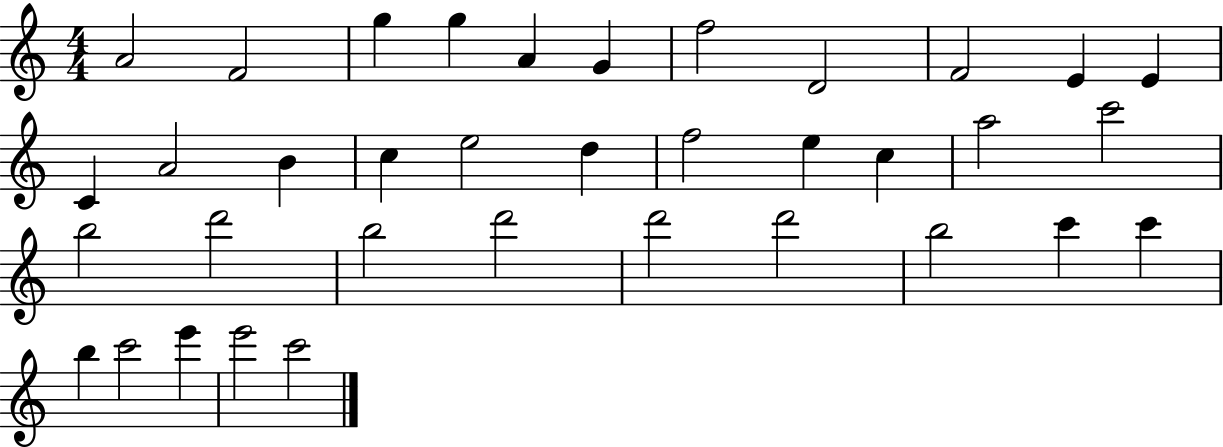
X:1
T:
M:4/4
L:1/8
K:C
A4 F4 | g2 g2 A2 G2 | f4 D4 | F4 E2 E2 |
C2 A4 B2 | c2 e4 d2 | f4 e2 c2 | a4 c'4 |
b4 d'4 | b4 d'4 | d'4 d'4 | b4 c'2 c'2 |
b2 c'4 e'2 | e'4 c'4 |]